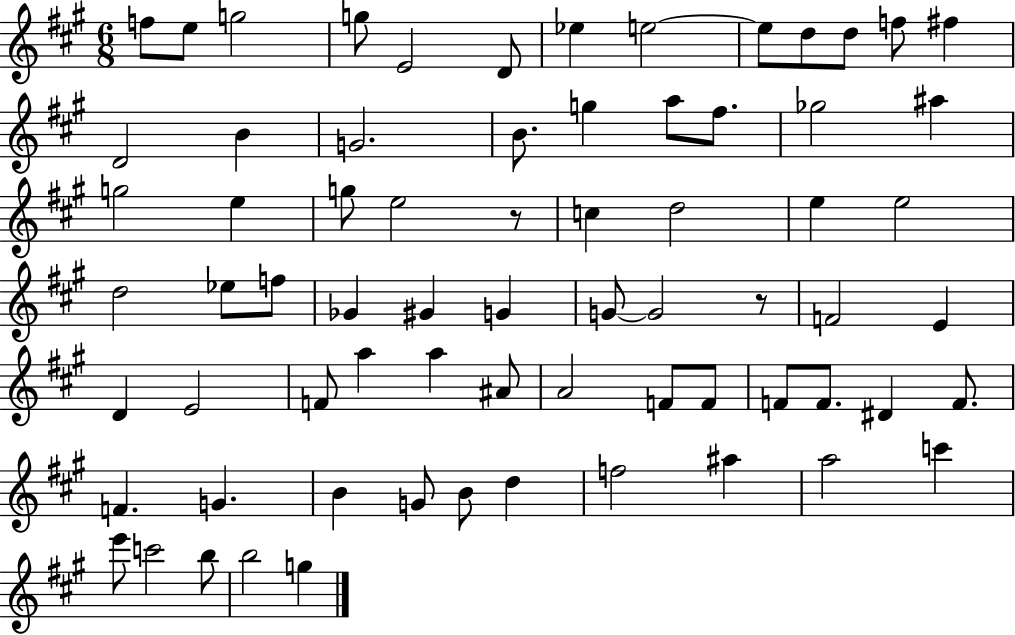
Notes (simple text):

F5/e E5/e G5/h G5/e E4/h D4/e Eb5/q E5/h E5/e D5/e D5/e F5/e F#5/q D4/h B4/q G4/h. B4/e. G5/q A5/e F#5/e. Gb5/h A#5/q G5/h E5/q G5/e E5/h R/e C5/q D5/h E5/q E5/h D5/h Eb5/e F5/e Gb4/q G#4/q G4/q G4/e G4/h R/e F4/h E4/q D4/q E4/h F4/e A5/q A5/q A#4/e A4/h F4/e F4/e F4/e F4/e. D#4/q F4/e. F4/q. G4/q. B4/q G4/e B4/e D5/q F5/h A#5/q A5/h C6/q E6/e C6/h B5/e B5/h G5/q